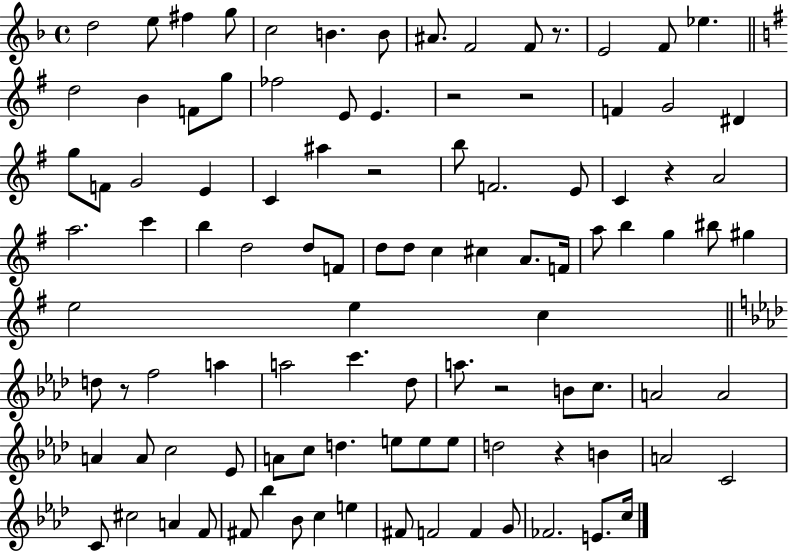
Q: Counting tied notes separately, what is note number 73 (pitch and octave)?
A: E5